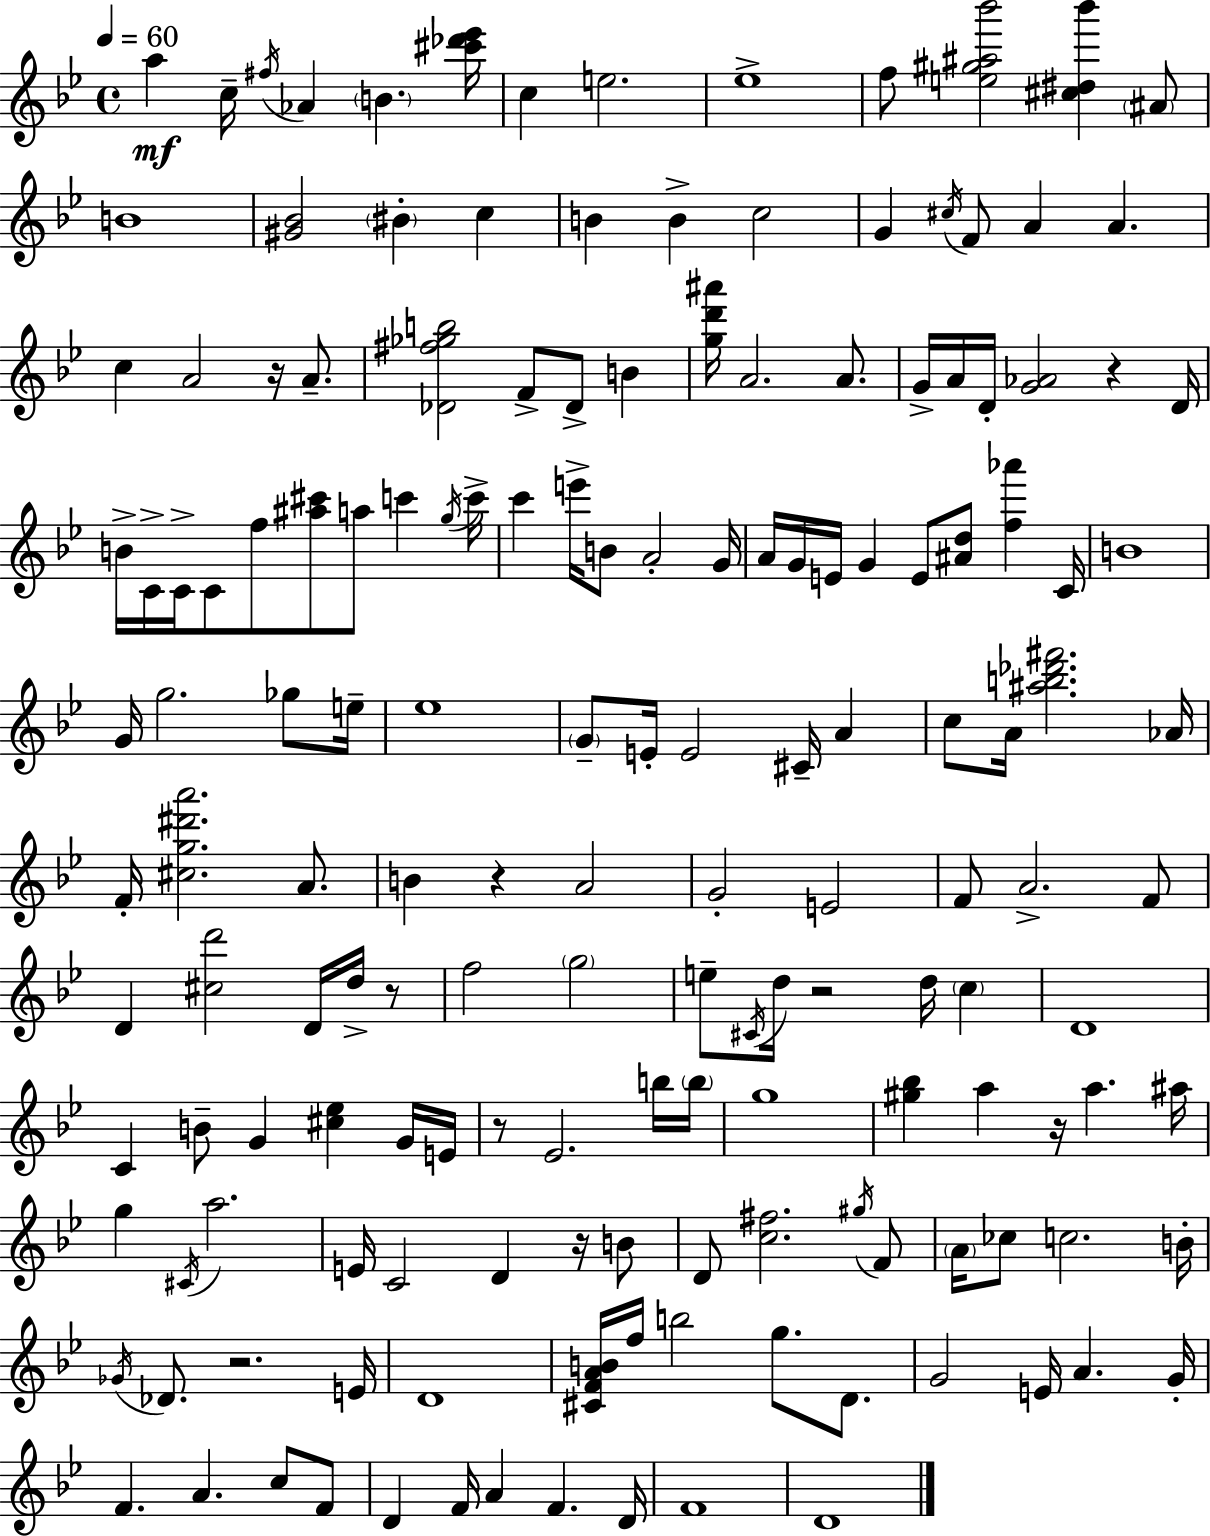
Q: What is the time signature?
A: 4/4